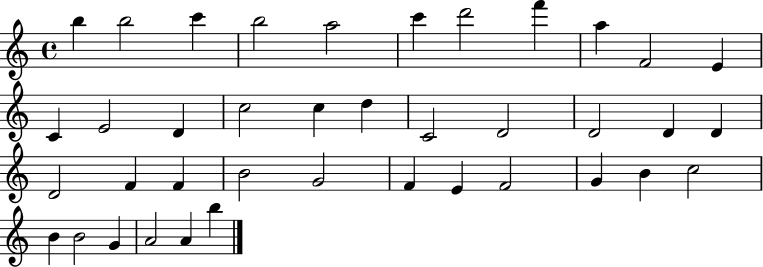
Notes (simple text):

B5/q B5/h C6/q B5/h A5/h C6/q D6/h F6/q A5/q F4/h E4/q C4/q E4/h D4/q C5/h C5/q D5/q C4/h D4/h D4/h D4/q D4/q D4/h F4/q F4/q B4/h G4/h F4/q E4/q F4/h G4/q B4/q C5/h B4/q B4/h G4/q A4/h A4/q B5/q